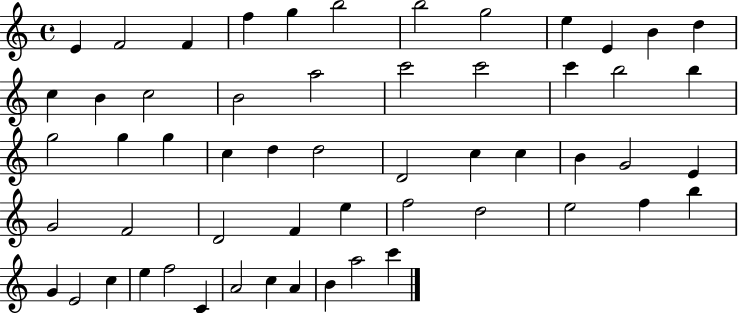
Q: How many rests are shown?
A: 0